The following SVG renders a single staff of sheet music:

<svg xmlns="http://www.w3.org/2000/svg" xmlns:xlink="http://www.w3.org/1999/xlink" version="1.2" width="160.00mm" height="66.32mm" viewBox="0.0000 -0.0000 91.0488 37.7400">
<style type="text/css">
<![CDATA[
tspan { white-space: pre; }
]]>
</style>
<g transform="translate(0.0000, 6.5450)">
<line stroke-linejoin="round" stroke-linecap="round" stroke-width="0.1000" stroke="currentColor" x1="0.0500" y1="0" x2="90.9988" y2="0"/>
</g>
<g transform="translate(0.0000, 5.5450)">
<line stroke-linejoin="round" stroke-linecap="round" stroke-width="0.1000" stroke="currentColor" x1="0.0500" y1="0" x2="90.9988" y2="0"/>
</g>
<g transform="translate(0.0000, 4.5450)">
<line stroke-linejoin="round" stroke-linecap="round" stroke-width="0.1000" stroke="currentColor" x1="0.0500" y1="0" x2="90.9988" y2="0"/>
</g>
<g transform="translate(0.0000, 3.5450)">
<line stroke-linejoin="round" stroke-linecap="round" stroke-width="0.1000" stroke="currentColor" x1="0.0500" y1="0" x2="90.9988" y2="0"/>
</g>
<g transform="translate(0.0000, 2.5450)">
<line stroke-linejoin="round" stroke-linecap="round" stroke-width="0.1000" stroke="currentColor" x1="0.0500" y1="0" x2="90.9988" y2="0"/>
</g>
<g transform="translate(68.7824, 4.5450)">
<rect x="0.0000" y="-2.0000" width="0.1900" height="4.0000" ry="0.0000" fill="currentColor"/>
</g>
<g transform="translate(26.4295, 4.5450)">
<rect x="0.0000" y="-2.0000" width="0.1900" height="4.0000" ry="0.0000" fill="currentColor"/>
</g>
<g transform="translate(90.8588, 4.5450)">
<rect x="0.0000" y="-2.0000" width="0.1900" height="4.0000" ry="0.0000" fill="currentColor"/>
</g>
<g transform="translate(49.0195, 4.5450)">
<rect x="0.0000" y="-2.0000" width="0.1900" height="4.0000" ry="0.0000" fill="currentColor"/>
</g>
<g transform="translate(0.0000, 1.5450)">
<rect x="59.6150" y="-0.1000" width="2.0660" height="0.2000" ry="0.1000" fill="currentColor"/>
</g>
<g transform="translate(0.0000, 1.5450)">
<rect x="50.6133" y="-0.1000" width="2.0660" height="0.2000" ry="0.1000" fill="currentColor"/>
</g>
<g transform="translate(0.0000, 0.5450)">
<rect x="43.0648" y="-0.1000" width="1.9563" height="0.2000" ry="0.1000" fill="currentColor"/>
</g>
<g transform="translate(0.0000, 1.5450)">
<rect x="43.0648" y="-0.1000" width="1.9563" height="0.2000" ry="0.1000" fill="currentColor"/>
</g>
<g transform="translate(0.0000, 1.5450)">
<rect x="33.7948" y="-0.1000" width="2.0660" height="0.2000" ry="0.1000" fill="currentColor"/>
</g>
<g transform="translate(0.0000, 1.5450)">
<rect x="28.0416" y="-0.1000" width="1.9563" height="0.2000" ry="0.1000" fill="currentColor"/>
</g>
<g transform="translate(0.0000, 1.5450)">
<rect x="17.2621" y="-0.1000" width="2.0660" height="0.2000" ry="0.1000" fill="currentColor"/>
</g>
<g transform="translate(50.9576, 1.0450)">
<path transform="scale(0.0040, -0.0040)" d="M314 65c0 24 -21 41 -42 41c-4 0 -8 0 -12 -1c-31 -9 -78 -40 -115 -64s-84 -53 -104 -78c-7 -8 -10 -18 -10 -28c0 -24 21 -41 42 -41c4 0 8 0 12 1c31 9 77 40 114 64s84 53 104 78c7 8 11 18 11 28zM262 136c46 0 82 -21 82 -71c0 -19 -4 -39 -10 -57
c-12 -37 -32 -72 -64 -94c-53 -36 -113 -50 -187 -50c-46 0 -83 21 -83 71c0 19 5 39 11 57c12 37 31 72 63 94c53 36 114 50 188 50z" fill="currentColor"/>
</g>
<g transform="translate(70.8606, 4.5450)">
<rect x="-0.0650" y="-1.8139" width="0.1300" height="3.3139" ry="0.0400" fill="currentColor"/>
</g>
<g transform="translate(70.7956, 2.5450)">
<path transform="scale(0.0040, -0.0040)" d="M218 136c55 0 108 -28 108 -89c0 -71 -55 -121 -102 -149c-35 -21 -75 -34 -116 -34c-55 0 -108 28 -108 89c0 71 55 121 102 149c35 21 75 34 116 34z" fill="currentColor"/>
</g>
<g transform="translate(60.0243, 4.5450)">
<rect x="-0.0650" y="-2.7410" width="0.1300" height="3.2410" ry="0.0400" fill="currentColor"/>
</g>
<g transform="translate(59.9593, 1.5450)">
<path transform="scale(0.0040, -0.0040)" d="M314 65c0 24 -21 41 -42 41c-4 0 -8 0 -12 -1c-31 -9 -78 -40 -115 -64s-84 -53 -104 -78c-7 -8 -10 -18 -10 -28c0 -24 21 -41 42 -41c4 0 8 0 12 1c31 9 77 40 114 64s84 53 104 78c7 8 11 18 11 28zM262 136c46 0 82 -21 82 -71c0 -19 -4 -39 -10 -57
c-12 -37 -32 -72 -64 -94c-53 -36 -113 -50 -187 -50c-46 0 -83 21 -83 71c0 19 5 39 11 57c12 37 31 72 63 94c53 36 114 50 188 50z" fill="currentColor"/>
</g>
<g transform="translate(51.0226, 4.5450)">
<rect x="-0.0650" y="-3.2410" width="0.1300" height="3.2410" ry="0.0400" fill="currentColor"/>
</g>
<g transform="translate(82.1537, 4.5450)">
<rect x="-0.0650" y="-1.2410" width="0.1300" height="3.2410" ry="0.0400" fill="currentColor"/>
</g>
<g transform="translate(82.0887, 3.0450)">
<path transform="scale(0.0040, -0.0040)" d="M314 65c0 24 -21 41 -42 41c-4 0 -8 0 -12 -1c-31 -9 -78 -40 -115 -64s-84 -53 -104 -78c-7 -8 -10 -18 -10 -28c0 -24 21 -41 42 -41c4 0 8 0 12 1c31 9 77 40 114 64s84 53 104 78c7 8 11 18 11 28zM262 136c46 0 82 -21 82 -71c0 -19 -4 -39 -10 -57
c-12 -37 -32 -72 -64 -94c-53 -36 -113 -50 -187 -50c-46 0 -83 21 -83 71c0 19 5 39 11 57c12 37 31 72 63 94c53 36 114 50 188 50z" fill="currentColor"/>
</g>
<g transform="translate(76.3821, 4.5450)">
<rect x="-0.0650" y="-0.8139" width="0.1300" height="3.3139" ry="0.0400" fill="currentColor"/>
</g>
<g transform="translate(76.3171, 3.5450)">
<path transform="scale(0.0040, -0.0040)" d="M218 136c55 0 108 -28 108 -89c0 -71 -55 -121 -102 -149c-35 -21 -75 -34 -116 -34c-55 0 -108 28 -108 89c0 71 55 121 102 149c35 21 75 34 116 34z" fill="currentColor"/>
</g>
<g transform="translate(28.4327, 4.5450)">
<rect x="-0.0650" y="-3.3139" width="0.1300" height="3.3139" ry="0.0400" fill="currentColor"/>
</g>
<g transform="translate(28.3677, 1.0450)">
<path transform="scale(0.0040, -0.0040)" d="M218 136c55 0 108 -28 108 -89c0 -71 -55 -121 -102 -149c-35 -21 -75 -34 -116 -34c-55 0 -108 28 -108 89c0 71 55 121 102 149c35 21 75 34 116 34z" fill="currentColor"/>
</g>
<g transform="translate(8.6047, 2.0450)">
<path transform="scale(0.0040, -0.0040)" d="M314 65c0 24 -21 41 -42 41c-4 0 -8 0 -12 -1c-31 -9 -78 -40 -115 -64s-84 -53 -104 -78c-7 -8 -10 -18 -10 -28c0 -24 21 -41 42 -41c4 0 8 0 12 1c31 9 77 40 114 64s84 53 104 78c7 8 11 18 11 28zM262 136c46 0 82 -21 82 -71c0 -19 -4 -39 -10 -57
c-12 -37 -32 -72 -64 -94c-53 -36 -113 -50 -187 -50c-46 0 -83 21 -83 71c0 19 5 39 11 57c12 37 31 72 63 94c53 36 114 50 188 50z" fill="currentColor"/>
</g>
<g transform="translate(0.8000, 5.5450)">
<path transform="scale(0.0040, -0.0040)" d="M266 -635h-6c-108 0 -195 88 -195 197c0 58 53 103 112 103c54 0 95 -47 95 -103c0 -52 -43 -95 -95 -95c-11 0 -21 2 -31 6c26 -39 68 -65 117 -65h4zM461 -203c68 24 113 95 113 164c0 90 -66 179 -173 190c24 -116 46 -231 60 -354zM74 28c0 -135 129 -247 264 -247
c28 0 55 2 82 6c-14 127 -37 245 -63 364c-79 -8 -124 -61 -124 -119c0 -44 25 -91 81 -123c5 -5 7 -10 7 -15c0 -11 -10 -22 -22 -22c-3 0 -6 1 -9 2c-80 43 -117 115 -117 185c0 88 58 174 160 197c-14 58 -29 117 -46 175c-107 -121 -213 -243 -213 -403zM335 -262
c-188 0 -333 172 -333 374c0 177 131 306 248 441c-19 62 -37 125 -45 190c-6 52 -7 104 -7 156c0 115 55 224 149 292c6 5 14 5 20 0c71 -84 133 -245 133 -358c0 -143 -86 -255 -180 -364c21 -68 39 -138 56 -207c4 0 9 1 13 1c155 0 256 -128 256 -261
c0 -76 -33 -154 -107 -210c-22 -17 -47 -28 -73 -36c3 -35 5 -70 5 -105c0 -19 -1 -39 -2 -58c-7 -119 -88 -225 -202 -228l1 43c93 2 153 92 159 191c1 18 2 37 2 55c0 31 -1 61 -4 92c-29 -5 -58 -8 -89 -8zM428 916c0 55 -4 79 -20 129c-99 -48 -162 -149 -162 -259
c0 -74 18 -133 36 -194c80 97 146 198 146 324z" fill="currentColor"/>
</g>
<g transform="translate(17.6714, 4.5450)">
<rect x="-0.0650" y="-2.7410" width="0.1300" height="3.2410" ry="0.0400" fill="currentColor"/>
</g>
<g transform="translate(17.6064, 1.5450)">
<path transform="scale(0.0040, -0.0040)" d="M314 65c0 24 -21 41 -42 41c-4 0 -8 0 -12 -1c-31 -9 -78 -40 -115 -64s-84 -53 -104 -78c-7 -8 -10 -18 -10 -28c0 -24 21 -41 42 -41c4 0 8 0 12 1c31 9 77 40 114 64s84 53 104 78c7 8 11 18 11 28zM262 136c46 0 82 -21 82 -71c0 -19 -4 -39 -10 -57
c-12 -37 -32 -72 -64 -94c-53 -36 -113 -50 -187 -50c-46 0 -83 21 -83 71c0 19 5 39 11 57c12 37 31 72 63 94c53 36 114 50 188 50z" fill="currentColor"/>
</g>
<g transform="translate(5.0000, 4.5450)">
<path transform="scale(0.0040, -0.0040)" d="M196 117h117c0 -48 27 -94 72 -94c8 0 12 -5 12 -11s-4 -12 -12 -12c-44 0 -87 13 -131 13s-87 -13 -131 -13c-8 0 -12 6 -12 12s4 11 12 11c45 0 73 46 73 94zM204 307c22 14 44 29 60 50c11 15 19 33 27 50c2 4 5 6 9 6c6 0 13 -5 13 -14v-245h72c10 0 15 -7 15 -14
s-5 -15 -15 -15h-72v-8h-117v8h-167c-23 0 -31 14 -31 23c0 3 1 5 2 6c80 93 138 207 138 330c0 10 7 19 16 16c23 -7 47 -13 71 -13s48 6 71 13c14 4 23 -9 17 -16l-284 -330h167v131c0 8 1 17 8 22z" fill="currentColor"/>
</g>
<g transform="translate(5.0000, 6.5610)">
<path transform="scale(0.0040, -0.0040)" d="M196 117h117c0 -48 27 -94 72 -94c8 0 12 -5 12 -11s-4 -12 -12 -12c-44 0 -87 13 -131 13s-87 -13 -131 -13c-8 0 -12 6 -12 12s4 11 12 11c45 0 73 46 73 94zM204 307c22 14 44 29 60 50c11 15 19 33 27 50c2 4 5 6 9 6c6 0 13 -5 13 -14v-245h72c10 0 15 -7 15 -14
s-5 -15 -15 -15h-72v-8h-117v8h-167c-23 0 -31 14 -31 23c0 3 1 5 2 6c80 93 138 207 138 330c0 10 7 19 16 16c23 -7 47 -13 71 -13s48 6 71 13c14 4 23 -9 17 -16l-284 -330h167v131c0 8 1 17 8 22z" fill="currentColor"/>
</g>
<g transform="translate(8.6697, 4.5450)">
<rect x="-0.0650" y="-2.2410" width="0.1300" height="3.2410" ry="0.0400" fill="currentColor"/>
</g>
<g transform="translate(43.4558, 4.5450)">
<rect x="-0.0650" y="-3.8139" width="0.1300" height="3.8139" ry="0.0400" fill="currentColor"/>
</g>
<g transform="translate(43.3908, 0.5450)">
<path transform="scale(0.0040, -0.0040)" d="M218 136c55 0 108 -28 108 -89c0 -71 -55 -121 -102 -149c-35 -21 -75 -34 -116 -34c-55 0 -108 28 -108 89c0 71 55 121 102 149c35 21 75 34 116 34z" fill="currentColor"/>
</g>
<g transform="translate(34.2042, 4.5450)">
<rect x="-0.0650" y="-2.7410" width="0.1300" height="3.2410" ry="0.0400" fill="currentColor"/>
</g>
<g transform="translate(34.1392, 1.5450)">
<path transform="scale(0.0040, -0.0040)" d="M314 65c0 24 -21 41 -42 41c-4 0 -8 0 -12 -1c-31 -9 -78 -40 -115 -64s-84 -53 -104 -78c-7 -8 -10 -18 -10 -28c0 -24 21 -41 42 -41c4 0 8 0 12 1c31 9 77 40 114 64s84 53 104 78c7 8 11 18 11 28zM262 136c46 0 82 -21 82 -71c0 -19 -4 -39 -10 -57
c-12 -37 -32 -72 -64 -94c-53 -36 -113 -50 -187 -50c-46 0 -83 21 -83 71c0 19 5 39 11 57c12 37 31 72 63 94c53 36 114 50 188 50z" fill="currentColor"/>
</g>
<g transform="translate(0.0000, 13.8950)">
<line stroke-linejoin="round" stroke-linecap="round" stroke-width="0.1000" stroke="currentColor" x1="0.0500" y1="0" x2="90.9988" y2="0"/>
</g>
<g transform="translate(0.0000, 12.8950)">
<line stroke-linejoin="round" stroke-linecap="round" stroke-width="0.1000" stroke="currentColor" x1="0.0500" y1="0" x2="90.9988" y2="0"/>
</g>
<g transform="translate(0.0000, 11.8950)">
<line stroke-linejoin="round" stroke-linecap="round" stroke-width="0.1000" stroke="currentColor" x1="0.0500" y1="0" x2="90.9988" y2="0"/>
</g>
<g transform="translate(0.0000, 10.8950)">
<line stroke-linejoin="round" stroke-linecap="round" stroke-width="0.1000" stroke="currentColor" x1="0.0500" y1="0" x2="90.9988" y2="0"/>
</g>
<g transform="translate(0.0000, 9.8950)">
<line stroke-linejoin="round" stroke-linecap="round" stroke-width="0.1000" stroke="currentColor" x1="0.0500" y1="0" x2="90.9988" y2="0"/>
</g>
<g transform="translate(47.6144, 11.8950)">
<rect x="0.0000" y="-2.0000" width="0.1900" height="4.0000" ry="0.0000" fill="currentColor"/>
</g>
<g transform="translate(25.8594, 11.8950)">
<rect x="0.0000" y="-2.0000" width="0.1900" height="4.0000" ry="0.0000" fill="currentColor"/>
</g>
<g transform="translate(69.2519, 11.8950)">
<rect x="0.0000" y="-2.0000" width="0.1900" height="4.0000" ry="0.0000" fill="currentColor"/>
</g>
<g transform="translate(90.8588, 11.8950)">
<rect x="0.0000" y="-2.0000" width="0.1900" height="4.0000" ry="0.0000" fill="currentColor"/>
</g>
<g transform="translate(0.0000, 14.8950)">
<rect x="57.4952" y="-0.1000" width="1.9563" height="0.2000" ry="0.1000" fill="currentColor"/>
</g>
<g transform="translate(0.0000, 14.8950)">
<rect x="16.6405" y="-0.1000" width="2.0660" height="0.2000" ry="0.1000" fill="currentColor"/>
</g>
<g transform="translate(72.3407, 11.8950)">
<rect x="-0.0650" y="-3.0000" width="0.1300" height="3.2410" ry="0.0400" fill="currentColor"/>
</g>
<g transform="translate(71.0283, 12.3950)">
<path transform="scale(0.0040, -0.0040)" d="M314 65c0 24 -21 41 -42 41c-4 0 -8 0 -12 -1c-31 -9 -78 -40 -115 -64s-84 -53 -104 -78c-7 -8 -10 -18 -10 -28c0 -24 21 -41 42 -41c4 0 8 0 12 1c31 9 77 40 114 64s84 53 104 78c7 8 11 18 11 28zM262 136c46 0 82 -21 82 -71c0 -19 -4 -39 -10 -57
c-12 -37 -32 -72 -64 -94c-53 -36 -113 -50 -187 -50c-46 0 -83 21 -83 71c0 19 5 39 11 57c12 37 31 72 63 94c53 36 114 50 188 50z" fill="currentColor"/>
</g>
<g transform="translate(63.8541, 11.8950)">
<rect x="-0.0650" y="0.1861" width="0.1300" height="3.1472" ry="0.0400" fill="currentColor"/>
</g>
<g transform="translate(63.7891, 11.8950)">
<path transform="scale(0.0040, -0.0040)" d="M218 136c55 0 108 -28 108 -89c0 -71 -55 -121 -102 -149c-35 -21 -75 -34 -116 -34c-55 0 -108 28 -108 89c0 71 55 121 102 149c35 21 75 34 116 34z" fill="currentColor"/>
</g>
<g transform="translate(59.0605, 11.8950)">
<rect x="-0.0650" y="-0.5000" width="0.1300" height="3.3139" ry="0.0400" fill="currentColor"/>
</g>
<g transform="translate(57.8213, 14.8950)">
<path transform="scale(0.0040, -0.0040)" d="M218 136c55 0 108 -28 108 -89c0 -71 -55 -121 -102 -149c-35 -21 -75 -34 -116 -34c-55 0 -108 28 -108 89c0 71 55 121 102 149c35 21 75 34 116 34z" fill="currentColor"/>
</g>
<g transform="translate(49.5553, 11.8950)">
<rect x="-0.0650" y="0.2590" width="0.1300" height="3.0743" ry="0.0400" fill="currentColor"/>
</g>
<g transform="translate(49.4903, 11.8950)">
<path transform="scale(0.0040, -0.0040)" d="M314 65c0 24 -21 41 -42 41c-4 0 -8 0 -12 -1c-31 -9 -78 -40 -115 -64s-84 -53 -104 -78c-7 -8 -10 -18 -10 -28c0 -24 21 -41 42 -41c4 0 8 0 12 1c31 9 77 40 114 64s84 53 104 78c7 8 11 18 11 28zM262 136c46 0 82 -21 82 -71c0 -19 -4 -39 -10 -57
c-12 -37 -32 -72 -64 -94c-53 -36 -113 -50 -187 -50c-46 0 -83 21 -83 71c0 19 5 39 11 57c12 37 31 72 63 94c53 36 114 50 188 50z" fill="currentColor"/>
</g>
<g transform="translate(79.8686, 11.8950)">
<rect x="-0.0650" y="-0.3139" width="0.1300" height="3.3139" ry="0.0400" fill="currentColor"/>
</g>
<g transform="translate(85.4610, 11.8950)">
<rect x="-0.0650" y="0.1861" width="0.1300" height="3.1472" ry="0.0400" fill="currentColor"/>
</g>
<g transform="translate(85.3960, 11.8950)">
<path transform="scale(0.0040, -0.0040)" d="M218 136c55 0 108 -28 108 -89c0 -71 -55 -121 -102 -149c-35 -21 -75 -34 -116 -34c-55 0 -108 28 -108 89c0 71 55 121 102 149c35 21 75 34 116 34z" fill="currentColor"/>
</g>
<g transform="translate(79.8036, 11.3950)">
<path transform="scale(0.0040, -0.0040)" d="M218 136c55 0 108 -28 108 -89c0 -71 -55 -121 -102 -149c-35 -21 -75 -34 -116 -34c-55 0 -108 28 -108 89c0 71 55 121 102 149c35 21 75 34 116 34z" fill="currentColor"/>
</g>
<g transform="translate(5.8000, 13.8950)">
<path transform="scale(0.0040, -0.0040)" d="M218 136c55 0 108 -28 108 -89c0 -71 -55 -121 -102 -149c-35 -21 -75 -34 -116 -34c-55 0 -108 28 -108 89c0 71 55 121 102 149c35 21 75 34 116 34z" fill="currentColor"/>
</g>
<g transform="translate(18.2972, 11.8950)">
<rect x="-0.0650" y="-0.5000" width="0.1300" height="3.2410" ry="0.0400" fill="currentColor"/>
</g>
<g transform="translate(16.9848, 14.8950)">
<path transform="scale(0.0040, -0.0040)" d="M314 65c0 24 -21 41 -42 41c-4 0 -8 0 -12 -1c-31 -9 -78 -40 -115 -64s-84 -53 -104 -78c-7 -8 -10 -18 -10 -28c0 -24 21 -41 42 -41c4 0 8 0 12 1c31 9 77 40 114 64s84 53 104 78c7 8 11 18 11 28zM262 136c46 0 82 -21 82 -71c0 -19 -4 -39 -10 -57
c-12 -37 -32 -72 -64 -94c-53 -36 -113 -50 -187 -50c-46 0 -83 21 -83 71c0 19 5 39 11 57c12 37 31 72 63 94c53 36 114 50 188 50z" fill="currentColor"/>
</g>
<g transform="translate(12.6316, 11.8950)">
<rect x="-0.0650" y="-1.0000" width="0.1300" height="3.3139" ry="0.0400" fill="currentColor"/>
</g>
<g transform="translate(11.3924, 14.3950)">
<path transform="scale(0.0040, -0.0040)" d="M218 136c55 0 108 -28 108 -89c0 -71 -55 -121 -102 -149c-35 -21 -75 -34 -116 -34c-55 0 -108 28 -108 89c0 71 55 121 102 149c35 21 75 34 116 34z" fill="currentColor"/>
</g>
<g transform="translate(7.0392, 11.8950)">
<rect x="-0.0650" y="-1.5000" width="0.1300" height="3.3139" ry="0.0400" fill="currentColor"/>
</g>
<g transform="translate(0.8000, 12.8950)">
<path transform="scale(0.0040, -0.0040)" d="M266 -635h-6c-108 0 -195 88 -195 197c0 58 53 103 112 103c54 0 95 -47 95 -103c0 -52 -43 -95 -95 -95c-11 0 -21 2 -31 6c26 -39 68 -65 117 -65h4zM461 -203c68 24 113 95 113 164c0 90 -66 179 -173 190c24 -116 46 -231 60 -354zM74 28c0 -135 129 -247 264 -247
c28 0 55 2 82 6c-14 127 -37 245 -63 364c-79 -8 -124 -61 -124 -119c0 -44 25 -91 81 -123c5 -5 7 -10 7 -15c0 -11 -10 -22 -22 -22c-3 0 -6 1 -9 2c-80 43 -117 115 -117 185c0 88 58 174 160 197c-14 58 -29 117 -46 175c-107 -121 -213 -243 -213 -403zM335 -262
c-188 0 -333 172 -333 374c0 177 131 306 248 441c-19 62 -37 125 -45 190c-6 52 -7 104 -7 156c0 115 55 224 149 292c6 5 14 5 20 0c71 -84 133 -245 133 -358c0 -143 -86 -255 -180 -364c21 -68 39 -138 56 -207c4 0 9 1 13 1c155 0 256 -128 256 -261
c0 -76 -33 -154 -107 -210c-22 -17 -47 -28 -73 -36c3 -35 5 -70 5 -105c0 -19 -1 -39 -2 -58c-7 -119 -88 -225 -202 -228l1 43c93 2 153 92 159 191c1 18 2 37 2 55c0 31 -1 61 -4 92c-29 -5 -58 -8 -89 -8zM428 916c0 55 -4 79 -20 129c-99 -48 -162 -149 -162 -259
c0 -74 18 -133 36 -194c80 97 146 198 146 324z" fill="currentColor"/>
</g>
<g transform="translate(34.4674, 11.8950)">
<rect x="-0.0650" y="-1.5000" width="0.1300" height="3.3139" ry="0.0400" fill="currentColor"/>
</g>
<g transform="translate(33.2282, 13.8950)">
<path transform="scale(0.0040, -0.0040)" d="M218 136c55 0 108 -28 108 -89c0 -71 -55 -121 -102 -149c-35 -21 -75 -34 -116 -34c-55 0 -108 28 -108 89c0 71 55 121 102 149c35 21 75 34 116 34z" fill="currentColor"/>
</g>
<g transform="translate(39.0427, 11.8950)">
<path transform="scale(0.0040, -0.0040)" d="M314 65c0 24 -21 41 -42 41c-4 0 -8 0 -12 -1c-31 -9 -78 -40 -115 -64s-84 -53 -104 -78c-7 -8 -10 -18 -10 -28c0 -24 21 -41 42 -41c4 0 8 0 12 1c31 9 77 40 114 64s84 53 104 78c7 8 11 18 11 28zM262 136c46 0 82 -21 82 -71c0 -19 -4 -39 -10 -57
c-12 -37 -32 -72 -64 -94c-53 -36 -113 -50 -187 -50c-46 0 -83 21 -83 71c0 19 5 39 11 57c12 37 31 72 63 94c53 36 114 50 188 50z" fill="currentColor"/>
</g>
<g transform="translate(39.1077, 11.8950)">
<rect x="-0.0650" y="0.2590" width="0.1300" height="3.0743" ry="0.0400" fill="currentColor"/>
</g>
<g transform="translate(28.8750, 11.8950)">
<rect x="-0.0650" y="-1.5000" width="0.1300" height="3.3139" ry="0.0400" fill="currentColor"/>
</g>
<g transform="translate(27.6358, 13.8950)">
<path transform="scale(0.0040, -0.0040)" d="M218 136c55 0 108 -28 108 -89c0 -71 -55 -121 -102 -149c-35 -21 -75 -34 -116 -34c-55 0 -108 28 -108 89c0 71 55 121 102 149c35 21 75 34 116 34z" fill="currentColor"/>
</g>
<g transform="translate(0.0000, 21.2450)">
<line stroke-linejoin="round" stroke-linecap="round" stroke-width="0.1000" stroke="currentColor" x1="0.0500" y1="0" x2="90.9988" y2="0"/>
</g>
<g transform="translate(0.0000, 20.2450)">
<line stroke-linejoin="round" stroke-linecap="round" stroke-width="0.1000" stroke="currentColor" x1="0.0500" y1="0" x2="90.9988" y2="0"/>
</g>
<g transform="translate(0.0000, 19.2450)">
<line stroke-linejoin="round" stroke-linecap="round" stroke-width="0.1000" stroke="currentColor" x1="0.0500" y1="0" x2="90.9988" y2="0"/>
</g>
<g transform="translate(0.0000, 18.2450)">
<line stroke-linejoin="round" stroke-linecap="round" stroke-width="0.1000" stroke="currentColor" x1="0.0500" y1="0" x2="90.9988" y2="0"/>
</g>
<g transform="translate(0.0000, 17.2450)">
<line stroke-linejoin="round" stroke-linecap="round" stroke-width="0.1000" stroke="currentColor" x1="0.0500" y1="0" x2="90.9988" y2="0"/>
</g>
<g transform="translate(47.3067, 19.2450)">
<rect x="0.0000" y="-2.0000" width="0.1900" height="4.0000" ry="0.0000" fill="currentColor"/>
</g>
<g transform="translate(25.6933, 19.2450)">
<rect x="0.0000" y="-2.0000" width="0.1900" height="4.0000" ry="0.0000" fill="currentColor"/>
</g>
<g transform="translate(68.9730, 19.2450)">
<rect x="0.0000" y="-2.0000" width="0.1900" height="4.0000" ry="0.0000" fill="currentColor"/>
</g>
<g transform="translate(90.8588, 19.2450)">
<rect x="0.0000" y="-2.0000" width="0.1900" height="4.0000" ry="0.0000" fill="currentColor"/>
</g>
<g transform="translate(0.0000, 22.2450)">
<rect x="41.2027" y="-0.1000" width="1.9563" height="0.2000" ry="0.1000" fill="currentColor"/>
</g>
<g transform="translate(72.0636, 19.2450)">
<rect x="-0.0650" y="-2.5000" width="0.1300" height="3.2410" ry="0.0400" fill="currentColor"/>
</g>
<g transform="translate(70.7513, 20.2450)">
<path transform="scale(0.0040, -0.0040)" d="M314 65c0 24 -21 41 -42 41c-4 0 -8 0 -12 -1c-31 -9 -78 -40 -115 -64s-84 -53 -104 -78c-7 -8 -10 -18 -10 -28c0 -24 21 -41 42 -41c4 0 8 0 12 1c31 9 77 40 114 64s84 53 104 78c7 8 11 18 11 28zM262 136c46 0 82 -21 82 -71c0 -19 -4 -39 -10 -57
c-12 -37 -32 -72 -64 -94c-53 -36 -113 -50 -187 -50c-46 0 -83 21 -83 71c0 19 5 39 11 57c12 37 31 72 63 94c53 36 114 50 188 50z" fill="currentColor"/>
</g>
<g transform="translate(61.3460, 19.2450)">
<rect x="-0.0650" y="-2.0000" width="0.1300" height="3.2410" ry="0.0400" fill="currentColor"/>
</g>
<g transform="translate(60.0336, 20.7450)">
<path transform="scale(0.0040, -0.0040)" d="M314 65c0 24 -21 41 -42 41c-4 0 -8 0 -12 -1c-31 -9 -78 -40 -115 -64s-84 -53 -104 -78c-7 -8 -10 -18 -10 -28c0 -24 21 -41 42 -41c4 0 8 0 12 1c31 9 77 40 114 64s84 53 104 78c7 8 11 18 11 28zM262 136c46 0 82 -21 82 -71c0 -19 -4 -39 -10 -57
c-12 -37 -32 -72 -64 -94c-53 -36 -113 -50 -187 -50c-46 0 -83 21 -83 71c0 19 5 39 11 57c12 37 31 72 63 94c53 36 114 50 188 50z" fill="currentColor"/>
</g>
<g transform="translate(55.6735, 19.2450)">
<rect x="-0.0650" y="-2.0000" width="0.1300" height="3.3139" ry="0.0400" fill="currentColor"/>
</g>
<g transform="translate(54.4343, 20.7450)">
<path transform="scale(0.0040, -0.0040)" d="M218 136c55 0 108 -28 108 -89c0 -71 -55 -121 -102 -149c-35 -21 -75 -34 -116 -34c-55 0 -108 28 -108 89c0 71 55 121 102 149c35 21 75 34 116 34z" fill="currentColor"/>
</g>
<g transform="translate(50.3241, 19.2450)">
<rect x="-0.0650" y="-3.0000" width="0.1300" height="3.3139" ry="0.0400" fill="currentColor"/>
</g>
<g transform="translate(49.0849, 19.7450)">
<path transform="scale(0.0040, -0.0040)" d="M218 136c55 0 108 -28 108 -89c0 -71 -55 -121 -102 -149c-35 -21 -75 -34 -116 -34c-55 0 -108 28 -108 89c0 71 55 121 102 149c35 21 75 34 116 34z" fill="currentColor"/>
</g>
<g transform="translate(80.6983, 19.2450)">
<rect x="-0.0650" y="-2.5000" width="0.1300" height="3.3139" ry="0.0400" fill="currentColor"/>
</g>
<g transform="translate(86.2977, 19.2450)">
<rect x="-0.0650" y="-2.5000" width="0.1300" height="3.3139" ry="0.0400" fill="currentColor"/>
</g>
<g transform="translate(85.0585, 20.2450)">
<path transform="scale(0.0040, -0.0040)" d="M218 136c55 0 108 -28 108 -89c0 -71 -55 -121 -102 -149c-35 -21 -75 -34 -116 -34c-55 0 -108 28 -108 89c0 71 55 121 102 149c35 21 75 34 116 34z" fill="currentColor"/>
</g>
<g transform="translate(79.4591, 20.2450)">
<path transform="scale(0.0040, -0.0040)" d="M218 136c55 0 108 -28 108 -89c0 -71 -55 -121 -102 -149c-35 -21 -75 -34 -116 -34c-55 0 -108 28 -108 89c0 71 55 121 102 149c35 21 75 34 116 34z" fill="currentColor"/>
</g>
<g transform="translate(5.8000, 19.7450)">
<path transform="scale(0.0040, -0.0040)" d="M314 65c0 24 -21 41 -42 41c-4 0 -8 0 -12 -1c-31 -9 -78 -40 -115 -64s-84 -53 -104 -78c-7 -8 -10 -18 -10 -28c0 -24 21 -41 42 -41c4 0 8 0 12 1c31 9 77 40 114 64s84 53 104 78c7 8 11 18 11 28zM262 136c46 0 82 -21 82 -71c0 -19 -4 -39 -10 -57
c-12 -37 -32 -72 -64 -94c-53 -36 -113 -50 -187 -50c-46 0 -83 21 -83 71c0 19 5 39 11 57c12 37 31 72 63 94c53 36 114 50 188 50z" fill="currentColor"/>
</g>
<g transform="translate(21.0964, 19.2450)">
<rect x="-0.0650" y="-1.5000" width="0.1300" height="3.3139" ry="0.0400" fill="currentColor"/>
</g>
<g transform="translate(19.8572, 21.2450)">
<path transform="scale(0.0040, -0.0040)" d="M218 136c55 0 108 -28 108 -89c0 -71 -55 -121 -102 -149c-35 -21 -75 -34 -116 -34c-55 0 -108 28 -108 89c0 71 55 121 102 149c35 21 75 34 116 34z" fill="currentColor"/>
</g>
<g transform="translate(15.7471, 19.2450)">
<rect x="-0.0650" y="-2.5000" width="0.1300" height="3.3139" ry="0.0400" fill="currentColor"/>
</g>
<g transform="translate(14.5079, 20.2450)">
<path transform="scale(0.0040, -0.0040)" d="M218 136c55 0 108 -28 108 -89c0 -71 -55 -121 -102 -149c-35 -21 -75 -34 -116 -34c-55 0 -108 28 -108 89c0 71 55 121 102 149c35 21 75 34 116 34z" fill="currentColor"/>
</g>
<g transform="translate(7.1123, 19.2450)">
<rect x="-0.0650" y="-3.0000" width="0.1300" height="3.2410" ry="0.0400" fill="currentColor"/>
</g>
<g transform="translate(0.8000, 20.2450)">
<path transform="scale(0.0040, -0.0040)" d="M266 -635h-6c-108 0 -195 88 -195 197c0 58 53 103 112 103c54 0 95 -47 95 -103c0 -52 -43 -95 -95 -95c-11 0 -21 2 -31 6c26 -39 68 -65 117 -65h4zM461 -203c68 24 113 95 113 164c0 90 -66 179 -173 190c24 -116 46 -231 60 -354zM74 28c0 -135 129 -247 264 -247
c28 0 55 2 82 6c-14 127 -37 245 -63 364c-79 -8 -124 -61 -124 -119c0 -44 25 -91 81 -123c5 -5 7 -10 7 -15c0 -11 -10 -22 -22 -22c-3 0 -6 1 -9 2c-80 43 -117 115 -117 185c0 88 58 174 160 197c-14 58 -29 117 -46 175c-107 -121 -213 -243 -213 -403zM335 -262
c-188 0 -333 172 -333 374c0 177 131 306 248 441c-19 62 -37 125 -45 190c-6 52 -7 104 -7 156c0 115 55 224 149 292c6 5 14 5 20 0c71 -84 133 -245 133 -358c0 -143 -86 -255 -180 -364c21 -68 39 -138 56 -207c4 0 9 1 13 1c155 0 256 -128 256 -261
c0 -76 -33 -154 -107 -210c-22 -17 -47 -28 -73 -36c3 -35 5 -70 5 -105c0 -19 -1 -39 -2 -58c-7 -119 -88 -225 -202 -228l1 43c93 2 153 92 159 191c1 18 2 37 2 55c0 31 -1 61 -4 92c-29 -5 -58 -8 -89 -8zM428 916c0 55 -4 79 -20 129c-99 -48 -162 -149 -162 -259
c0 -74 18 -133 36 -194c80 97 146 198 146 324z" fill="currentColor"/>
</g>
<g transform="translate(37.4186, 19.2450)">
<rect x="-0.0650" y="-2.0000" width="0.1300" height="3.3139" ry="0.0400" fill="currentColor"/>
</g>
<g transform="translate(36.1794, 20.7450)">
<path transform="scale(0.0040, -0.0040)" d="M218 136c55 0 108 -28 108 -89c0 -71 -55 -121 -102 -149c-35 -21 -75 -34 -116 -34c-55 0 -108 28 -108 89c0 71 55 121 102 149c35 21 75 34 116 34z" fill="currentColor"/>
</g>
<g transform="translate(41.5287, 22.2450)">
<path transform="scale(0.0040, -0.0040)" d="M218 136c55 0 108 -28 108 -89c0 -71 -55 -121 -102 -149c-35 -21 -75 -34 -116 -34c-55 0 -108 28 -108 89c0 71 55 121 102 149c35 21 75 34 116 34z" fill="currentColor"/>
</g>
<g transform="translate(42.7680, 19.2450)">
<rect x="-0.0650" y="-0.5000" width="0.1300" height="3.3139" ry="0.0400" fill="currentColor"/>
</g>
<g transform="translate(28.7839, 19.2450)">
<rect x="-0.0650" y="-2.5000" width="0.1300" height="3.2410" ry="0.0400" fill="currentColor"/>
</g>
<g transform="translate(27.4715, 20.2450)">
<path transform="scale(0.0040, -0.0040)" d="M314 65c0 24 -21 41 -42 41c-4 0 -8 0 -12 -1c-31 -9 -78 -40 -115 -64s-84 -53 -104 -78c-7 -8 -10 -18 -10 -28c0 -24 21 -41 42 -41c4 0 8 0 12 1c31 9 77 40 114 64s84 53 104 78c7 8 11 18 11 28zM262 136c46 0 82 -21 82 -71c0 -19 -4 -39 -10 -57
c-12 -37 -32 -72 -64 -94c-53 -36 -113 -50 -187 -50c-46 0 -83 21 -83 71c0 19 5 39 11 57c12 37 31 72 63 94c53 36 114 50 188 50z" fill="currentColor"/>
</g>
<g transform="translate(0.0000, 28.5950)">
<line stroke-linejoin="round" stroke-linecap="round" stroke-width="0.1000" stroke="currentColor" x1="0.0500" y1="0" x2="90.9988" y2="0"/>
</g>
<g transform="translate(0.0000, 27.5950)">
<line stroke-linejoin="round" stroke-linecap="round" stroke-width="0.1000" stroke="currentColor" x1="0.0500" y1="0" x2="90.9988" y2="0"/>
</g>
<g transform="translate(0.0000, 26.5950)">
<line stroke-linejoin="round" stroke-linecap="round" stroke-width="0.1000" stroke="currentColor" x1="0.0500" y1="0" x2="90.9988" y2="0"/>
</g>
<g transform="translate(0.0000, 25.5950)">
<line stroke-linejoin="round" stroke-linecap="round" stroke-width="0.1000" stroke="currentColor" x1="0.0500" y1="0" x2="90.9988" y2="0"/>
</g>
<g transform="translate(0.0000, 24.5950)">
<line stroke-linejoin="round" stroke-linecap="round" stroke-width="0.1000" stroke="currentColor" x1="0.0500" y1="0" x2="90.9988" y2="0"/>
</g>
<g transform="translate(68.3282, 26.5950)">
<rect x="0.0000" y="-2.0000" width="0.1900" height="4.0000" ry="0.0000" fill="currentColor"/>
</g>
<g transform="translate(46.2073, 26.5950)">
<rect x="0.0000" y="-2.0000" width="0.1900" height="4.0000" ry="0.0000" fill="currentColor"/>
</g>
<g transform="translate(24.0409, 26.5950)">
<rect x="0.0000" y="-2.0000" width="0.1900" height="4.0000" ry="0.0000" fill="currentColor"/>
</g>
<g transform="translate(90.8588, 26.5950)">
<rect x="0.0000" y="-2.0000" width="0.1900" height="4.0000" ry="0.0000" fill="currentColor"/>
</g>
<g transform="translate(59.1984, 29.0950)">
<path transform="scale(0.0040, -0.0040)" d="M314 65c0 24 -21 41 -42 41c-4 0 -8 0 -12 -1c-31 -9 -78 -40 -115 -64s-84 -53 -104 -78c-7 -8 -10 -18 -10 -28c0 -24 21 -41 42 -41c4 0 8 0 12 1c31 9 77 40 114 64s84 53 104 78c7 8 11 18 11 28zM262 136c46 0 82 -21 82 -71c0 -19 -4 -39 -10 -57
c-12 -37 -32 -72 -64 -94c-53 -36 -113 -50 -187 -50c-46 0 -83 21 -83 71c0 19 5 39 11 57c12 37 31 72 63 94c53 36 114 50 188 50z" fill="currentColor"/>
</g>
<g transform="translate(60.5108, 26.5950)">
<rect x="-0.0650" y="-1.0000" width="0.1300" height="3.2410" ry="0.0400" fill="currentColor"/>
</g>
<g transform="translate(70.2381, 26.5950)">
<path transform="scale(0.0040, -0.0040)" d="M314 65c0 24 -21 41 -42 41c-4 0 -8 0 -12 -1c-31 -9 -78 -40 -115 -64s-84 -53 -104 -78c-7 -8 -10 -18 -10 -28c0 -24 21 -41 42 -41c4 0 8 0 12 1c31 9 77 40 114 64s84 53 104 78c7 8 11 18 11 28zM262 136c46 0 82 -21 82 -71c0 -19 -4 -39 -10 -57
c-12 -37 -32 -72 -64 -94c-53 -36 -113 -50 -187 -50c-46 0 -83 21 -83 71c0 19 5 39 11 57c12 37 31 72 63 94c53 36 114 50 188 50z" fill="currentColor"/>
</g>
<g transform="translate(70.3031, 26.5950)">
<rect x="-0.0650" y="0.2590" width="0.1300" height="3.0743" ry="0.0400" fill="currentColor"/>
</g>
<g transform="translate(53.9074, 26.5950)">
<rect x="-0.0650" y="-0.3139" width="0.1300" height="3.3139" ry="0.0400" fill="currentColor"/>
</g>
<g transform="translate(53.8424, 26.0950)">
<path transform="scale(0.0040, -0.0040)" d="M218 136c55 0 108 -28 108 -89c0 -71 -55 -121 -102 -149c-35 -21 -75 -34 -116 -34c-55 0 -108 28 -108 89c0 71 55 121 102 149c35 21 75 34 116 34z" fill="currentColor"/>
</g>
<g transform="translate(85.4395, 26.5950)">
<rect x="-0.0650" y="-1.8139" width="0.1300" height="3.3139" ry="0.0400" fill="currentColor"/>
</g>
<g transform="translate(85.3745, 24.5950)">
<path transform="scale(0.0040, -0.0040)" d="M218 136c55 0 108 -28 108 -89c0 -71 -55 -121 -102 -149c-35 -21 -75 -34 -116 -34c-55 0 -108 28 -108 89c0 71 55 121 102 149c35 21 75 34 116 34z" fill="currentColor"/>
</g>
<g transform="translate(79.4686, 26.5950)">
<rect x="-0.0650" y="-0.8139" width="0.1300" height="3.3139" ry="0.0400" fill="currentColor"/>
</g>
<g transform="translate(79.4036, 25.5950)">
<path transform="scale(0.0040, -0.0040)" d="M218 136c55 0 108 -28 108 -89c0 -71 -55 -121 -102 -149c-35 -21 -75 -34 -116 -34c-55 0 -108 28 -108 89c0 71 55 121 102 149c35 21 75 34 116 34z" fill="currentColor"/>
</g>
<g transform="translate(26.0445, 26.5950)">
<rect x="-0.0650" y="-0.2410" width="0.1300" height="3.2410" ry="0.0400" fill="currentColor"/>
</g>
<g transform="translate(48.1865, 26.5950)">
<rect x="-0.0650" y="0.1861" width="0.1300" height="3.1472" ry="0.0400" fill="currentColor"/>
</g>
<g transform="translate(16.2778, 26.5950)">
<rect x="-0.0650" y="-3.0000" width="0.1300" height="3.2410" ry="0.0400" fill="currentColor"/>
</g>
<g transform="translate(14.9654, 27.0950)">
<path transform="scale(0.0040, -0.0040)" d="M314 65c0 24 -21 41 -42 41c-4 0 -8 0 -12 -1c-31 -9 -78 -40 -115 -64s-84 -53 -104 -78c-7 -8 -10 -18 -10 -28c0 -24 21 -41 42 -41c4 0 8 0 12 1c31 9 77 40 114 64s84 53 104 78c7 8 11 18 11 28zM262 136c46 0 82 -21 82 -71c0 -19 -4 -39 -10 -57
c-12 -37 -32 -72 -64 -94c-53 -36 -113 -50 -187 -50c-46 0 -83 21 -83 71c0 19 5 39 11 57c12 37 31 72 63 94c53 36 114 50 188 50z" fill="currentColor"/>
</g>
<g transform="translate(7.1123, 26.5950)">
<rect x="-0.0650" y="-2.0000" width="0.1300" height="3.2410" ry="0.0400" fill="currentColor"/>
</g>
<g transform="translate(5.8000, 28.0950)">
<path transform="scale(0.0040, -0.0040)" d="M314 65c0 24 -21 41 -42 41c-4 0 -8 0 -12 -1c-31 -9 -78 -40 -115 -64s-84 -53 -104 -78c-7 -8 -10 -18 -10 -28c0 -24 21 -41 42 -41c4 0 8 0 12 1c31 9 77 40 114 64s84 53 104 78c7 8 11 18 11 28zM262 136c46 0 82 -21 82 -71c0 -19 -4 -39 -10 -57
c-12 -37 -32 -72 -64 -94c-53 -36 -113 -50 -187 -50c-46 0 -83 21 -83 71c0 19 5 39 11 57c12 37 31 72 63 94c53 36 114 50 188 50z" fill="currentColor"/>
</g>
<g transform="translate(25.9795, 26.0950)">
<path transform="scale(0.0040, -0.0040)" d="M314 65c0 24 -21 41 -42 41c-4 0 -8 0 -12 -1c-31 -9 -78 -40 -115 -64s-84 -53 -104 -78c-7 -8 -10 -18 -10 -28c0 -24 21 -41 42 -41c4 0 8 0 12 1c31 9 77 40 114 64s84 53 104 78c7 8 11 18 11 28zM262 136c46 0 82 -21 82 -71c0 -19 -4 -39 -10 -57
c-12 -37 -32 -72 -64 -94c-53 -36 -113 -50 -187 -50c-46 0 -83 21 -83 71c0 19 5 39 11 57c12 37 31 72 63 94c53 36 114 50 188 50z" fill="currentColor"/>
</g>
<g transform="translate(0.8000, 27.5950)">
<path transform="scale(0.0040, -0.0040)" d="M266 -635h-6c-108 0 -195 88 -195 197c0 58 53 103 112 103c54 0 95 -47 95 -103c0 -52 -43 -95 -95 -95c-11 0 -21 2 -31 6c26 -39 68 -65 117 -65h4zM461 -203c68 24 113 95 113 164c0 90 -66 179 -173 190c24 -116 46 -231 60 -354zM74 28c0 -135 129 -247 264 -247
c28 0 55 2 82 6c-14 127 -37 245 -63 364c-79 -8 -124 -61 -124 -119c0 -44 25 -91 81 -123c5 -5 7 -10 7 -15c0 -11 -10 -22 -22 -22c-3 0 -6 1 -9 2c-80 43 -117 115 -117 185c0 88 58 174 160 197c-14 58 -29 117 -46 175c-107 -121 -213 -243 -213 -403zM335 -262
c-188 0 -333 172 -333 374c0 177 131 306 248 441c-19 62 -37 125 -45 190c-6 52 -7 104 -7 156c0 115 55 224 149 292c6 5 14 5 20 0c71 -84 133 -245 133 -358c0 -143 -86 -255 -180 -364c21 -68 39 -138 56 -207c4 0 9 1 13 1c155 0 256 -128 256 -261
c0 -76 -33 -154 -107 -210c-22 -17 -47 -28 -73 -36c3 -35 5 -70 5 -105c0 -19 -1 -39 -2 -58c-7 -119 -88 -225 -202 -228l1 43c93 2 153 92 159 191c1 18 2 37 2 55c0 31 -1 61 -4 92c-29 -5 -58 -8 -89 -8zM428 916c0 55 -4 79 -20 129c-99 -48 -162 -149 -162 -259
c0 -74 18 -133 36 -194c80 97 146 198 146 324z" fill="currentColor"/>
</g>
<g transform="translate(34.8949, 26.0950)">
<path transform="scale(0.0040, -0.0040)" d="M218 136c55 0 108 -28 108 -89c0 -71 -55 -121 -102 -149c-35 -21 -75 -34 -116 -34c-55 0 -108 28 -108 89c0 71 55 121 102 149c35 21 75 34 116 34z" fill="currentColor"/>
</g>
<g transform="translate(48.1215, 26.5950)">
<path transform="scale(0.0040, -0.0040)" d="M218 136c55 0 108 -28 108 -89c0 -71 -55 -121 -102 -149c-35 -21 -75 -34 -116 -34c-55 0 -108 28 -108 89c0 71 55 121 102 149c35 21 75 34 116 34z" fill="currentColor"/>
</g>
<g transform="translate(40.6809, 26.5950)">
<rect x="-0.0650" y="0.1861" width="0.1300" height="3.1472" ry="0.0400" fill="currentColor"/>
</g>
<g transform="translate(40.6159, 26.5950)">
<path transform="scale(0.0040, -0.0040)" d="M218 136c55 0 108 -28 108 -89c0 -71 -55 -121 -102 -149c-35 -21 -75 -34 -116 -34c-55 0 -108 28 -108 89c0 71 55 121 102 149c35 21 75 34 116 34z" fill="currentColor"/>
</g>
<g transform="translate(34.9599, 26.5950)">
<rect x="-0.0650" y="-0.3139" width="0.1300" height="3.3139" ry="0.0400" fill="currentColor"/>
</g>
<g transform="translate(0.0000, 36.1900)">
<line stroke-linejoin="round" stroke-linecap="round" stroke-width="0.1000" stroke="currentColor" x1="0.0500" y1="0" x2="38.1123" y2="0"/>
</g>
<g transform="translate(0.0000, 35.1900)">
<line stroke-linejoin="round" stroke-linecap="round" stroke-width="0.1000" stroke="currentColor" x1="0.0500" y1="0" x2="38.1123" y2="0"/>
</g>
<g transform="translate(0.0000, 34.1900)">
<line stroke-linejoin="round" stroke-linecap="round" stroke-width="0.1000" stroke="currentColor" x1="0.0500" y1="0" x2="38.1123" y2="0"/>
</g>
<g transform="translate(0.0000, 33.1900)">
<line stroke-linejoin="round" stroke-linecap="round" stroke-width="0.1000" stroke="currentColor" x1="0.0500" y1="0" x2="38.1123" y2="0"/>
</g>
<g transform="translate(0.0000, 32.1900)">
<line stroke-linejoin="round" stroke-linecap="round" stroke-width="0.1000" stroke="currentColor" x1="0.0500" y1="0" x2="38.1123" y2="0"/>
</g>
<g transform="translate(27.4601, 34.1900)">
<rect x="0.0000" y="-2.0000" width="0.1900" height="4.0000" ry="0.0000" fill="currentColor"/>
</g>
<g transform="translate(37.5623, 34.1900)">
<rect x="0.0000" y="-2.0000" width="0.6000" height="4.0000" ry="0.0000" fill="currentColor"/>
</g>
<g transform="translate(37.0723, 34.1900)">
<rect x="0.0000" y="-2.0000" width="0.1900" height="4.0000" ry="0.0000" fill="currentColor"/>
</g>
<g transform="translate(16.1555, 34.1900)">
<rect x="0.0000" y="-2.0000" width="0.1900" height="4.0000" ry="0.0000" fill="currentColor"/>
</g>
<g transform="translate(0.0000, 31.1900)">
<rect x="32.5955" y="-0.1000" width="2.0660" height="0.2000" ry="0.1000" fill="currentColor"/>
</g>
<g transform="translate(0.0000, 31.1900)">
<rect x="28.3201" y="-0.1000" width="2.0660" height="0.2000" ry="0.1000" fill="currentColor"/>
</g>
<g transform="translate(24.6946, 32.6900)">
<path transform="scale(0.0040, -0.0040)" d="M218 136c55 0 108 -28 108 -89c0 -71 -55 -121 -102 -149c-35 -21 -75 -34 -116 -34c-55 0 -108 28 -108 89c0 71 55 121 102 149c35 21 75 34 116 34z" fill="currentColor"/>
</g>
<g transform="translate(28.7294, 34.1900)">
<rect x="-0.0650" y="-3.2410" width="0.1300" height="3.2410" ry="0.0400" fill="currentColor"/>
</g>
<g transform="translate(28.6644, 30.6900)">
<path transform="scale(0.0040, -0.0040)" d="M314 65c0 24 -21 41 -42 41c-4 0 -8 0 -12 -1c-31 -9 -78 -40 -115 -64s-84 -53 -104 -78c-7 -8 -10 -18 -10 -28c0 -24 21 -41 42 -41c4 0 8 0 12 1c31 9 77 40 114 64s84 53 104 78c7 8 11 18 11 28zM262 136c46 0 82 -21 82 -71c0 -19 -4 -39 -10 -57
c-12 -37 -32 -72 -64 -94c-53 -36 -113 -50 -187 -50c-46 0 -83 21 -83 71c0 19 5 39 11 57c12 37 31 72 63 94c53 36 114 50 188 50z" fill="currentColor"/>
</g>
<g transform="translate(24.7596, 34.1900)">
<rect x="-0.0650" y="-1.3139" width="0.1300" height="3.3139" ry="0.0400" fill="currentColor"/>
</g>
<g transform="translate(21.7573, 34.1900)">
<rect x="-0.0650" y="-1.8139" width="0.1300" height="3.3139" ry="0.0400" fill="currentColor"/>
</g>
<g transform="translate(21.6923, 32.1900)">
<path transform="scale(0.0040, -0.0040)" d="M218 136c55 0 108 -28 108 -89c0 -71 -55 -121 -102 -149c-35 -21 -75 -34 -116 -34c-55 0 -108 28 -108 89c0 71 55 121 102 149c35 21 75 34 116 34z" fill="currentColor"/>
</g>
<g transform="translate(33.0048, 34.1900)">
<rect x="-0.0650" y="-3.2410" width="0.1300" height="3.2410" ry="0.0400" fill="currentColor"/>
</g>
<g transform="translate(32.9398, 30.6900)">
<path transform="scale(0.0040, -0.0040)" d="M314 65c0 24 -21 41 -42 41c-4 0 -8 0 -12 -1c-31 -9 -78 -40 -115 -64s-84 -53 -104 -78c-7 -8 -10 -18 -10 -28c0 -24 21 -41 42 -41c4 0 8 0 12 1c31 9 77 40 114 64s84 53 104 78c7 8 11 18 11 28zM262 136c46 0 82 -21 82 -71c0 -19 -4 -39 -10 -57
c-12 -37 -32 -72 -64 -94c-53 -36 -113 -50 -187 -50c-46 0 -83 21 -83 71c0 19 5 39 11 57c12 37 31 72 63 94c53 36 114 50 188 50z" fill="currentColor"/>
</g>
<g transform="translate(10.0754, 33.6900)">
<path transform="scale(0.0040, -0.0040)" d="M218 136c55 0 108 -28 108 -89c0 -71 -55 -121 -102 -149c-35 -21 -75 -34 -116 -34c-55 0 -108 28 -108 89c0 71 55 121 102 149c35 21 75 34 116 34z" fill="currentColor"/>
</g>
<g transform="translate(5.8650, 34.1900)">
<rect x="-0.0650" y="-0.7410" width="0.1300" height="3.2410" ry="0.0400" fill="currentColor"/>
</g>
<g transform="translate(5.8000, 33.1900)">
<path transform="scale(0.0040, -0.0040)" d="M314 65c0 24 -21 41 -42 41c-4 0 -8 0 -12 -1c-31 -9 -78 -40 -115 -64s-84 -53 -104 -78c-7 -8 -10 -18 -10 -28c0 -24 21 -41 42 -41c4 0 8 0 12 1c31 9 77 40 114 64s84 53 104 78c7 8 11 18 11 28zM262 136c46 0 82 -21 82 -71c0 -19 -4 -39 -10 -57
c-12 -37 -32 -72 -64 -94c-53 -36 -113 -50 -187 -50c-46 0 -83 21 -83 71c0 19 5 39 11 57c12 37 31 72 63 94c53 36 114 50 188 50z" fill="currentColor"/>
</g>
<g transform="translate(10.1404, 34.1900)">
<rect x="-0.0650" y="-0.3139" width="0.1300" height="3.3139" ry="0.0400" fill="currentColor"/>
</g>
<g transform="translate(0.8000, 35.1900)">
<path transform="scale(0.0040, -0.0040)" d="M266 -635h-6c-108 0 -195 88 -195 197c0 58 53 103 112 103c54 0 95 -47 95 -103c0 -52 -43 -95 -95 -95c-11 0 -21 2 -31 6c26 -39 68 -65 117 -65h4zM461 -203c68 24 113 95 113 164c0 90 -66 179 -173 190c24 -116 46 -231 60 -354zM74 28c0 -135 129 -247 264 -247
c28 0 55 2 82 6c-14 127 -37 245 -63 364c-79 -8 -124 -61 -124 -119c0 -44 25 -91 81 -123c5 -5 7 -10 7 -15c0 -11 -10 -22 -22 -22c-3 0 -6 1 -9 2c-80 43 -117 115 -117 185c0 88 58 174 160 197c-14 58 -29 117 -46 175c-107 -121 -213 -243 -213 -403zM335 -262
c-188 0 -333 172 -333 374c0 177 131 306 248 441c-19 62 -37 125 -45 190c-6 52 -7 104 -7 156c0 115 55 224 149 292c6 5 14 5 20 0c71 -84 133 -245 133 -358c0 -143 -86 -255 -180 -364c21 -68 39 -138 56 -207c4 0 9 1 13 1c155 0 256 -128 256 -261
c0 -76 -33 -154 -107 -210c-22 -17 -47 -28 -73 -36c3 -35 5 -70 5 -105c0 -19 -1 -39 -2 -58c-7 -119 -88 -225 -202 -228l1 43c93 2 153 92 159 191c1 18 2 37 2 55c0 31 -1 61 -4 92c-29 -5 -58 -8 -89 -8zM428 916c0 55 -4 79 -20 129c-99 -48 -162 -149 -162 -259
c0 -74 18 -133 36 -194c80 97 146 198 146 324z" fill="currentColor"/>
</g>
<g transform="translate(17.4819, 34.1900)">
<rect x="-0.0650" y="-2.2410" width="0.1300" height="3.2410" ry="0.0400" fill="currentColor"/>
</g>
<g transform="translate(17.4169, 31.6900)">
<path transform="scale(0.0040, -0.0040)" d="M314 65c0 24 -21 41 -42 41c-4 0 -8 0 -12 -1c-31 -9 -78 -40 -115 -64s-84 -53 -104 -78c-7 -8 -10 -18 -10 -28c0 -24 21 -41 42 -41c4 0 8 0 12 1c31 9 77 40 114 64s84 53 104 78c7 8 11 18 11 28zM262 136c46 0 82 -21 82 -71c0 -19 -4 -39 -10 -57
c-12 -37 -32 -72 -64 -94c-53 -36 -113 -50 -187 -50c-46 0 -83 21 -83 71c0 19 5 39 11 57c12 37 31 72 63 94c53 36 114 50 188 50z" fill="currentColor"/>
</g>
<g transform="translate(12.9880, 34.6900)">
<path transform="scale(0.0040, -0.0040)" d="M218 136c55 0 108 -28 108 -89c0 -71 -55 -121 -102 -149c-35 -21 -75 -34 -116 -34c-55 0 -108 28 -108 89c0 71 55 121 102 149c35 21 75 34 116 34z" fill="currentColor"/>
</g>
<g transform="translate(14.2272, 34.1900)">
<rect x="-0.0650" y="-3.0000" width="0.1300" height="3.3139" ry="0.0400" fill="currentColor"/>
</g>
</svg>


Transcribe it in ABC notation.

X:1
T:
M:4/4
L:1/8
K:C
g4 a4 | b2 a4 c'2 | b4 a4 | f2 d2 e4 |
E2 D2 C4 | E2 E2 B4 | B4 C2 B2 | A4 c2 B2 |
A4 G2 E2 | G4 F2 C2 | A2 F2 F4 | G4 G2 G2 |
F4 A4 | c4 c2 B2 | B2 c2 D4 | B4 d2 f2 |
d4 c2 A2 | g4 f2 e2 | b4 b4 |]